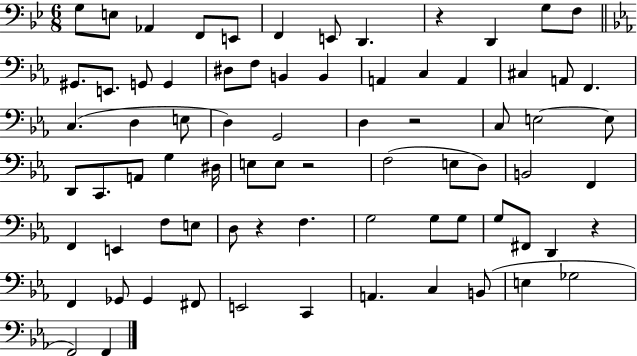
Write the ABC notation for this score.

X:1
T:
M:6/8
L:1/8
K:Bb clef=bass
G, =E, _A,,2 F,, =E,, | F,,2 =E,, D,,3 | z2 D,,2 G, F, ||
K:Eb clef=bass
^G,,3/2 =E,,3/2 =G,, =G,,2 | ^D, F, =B,,2 =B,,2 | =A,,2 C,2 =A,,2 | ^C,2 =A,, F,,3 |
(C,3 D,2 =E, | D,2) G,,4 | D,2 z4 | C, =E,4- =E, |
D,, C,,3/2 =A,, G,2 ^D,/2 | =E, =E, z4 | (F,4 =E, D,) | =B,,4 F,,2 |
F,,2 =E,,2 F, =E, | D, z2 F,3 | G,4 G, G, | G, ^F,, D,,2 z2 |
F,,2 _G,, _G,,2 ^F,, | =E,,4 C,,2 | =A,,3 C,2 (=B,, | =E,2 _G,4 |
F,,4) F,,2 |]